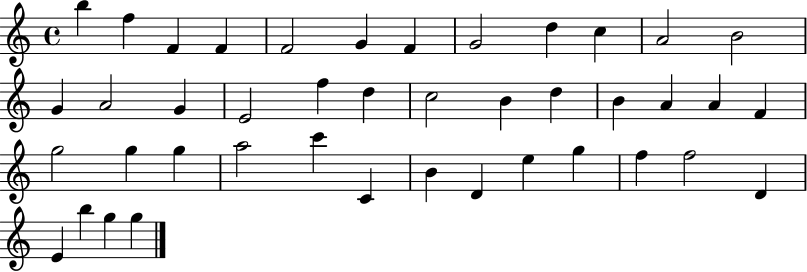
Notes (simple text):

B5/q F5/q F4/q F4/q F4/h G4/q F4/q G4/h D5/q C5/q A4/h B4/h G4/q A4/h G4/q E4/h F5/q D5/q C5/h B4/q D5/q B4/q A4/q A4/q F4/q G5/h G5/q G5/q A5/h C6/q C4/q B4/q D4/q E5/q G5/q F5/q F5/h D4/q E4/q B5/q G5/q G5/q